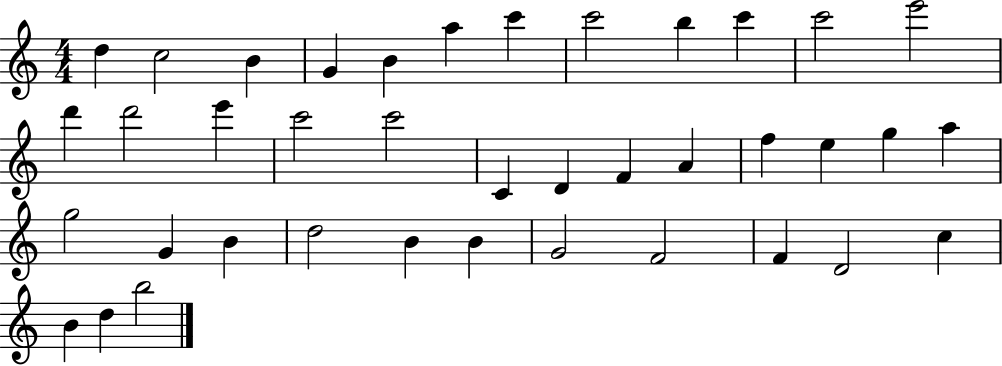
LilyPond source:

{
  \clef treble
  \numericTimeSignature
  \time 4/4
  \key c \major
  d''4 c''2 b'4 | g'4 b'4 a''4 c'''4 | c'''2 b''4 c'''4 | c'''2 e'''2 | \break d'''4 d'''2 e'''4 | c'''2 c'''2 | c'4 d'4 f'4 a'4 | f''4 e''4 g''4 a''4 | \break g''2 g'4 b'4 | d''2 b'4 b'4 | g'2 f'2 | f'4 d'2 c''4 | \break b'4 d''4 b''2 | \bar "|."
}